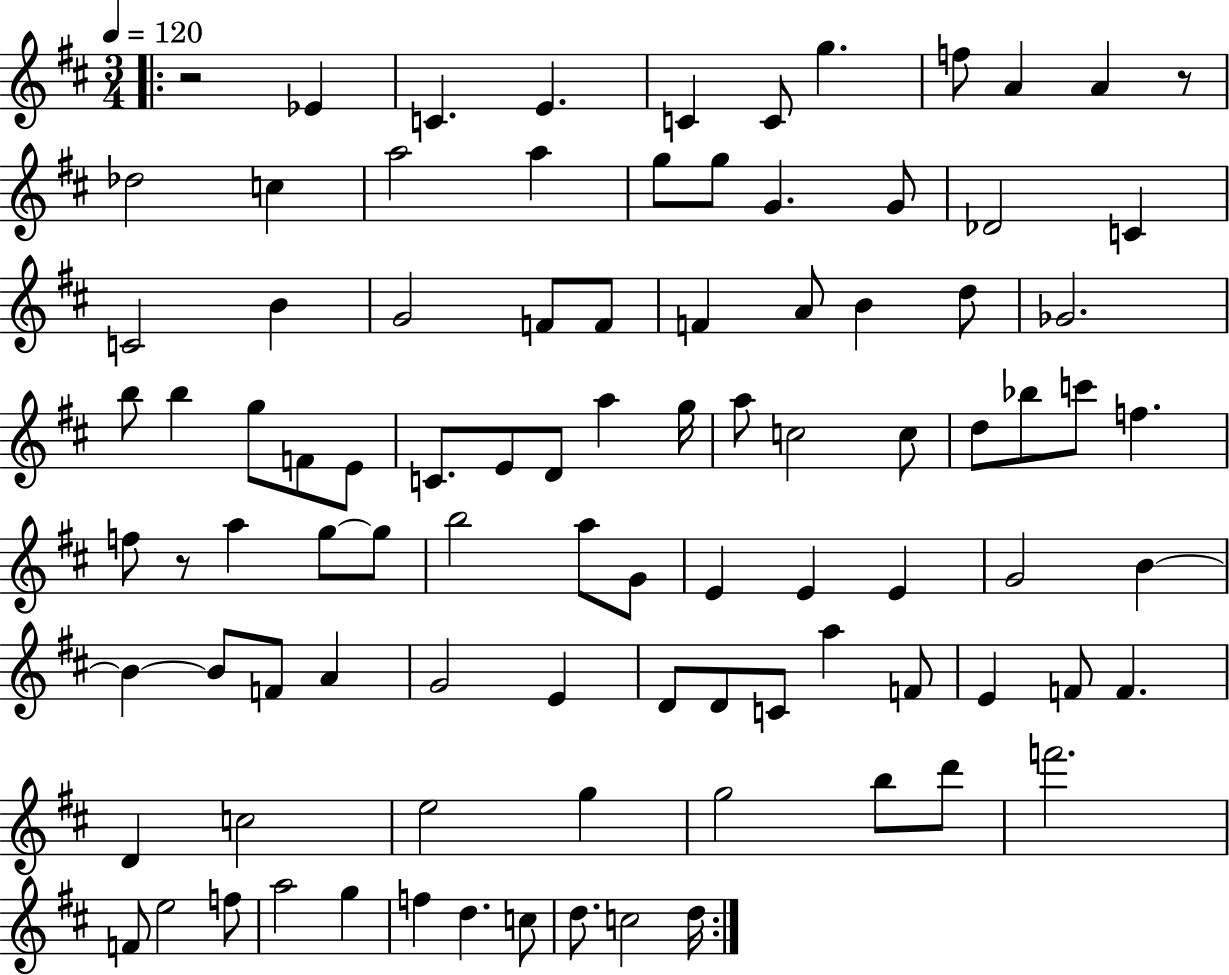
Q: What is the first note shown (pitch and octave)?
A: Eb4